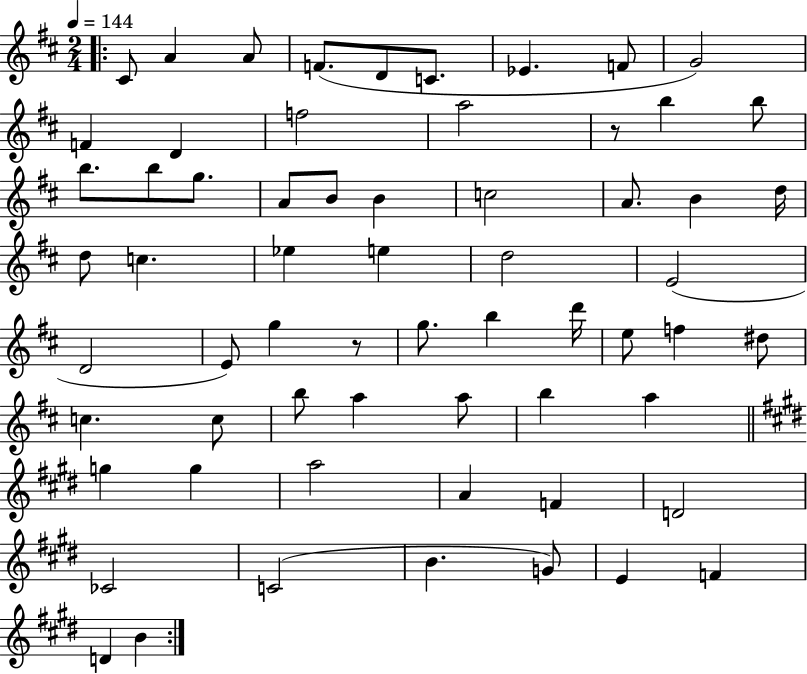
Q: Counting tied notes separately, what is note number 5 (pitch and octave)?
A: D4